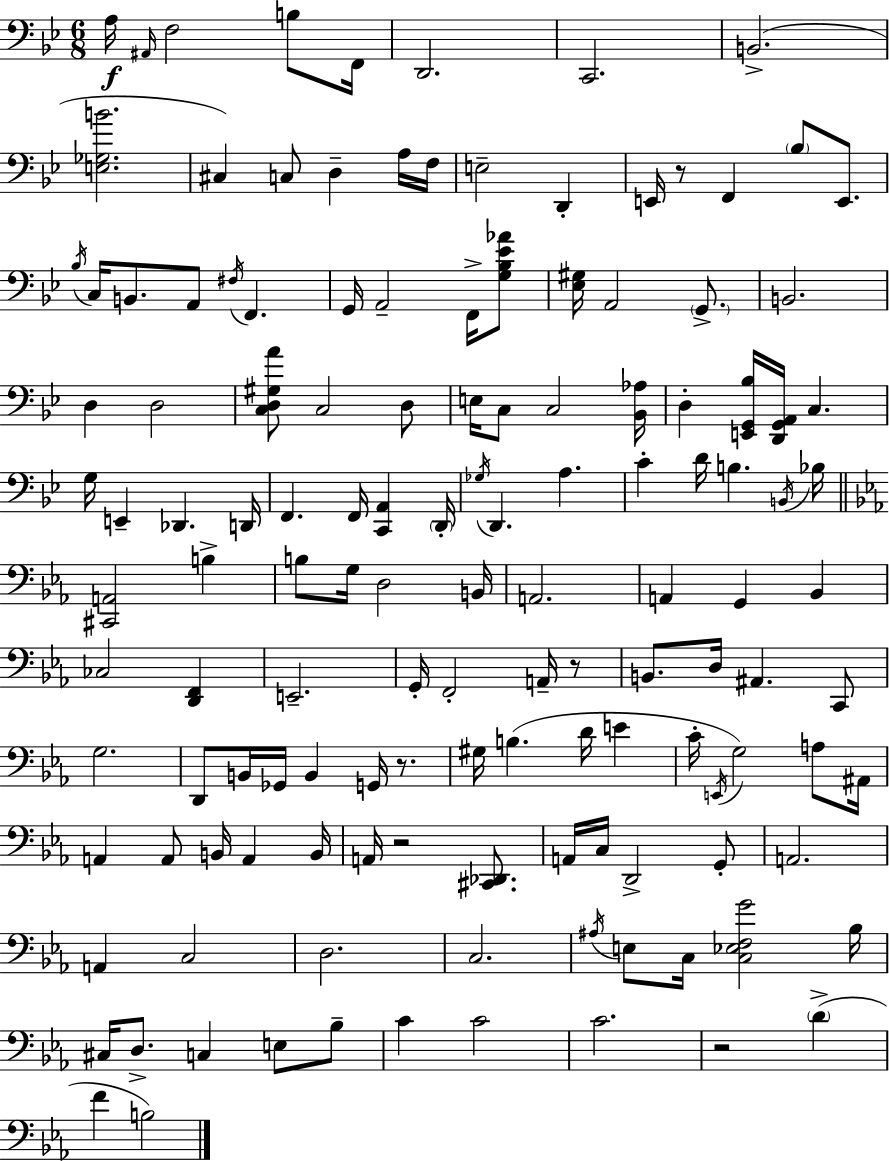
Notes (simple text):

A3/s {A#2/s} F3/h B3/e F2/s D2/h. C2/h. B2/h. [E3,Gb3,B4]/h. C#3/q C3/e D3/q A3/s F3/s E3/h D2/q E2/s R/e F2/q Bb3/e E2/e. {Bb3/s} C3/s B2/e. A2/e {F#3/s} F2/q. G2/s A2/h F2/s [G3,Bb3,Eb4,Ab4]/e [Eb3,G#3]/s A2/h G2/e. B2/h. D3/q D3/h [C3,D3,G#3,A4]/e C3/h D3/e E3/s C3/e C3/h [Bb2,Ab3]/s D3/q [E2,G2,Bb3]/s [D2,G2,A2]/s C3/q. G3/s E2/q Db2/q. D2/s F2/q. F2/s [C2,A2]/q D2/s {Gb3/s} D2/q. A3/q. C4/q D4/s B3/q. {B2/s} Bb3/s [C#2,A2]/h B3/q B3/e G3/s D3/h B2/s A2/h. A2/q G2/q Bb2/q Cb3/h [D2,F2]/q E2/h. G2/s F2/h A2/s R/e B2/e. D3/s A#2/q. C2/e G3/h. D2/e B2/s Gb2/s B2/q G2/s R/e. G#3/s B3/q. D4/s E4/q C4/s {E2/s} G3/h A3/e A#2/s A2/q A2/e B2/s A2/q B2/s A2/s R/h [C#2,Db2]/e. A2/s C3/s D2/h G2/e A2/h. A2/q C3/h D3/h. C3/h. {A#3/s} E3/e C3/s [C3,Eb3,F3,G4]/h Bb3/s C#3/s D3/e. C3/q E3/e Bb3/e C4/q C4/h C4/h. R/h D4/q F4/q B3/h